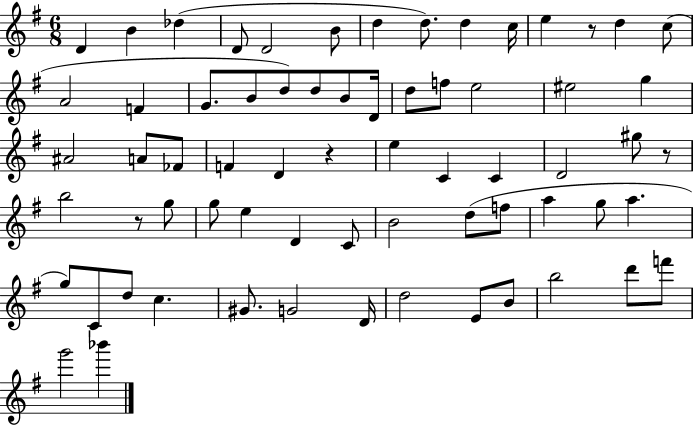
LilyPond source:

{
  \clef treble
  \numericTimeSignature
  \time 6/8
  \key g \major
  d'4 b'4 des''4( | d'8 d'2 b'8 | d''4 d''8.) d''4 c''16 | e''4 r8 d''4 c''8( | \break a'2 f'4 | g'8. b'8 d''8) d''8 b'8 d'16 | d''8 f''8 e''2 | eis''2 g''4 | \break ais'2 a'8 fes'8 | f'4 d'4 r4 | e''4 c'4 c'4 | d'2 gis''8 r8 | \break b''2 r8 g''8 | g''8 e''4 d'4 c'8 | b'2 d''8( f''8 | a''4 g''8 a''4. | \break g''8) c'8 d''8 c''4. | gis'8. g'2 d'16 | d''2 e'8 b'8 | b''2 d'''8 f'''8 | \break g'''2 bes'''4 | \bar "|."
}